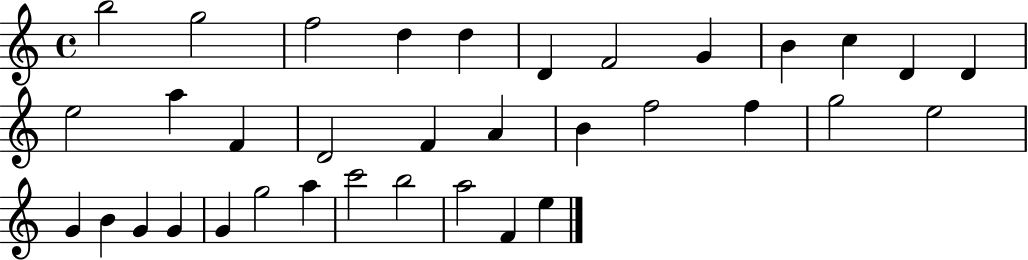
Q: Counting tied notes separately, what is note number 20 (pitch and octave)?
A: F5